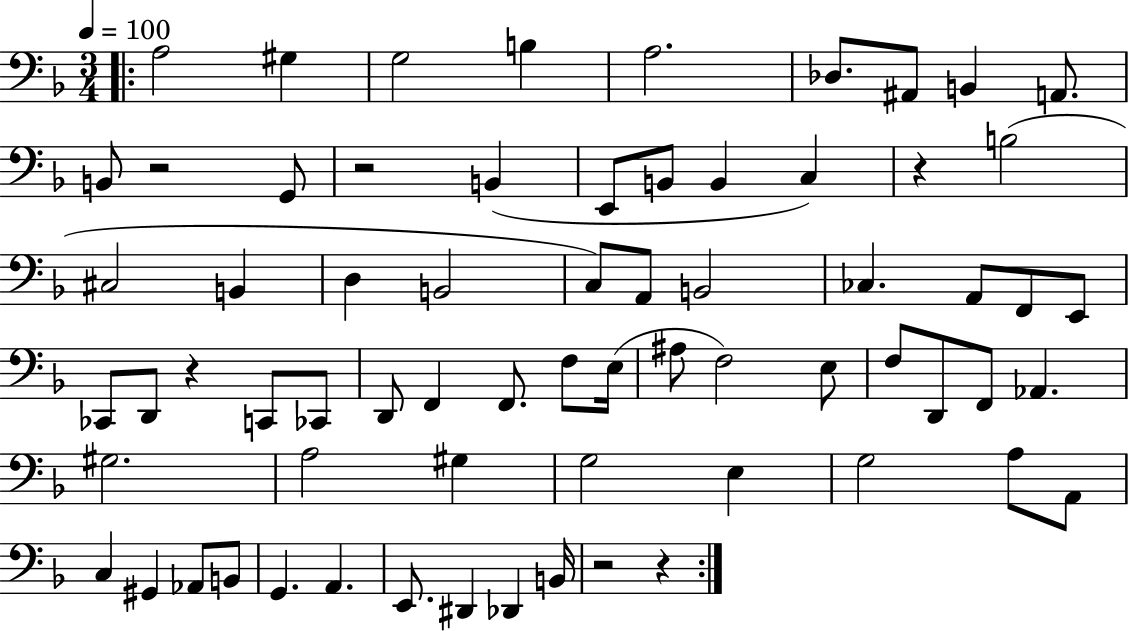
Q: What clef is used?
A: bass